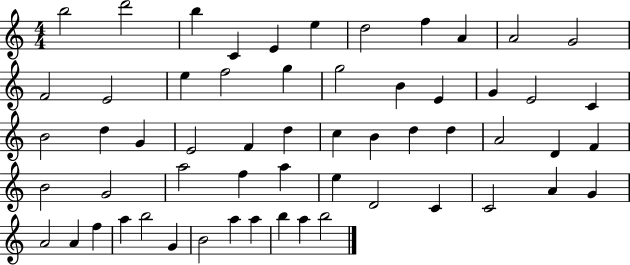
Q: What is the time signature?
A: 4/4